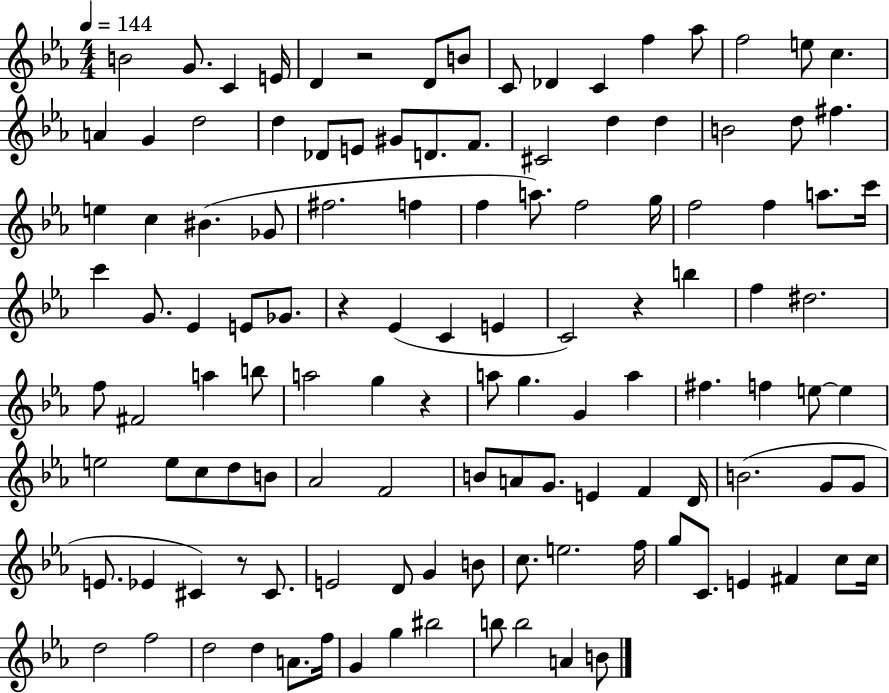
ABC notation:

X:1
T:
M:4/4
L:1/8
Q:1/4=144
K:Eb
=B4 G3/2 C2 =E/2 | D2 z4 D =B | C _D2 C2 f2 a | f4 =e c3 |
=A2 G2 d4 | d2 _D =E ^G =D3/2 F3/2 | ^C4 d2 d2 | =B4 d ^f3 |
=e2 c2 (^B3 _G | ^f6 =f2 | f2 =a3/2) f4 g/2 | f4 f2 =a3/2 c'/2 |
c'2 G3/2 E2 =E _G3/2 | z2 (E2 C2 =E2 | C4) z2 =b2 | f2 ^d6 |
f ^F4 =a2 =b | =a4 g2 z2 | =a g3 G2 =a2 | ^f3 =f2 =e- =e2 |
=e4 =e c d =B | A4 F4 | =B =A G3/2 =E2 F2 D/2 | (=B6 G G |
=E3/2 _E2 ^C2) z ^C3/2 | =E4 D G2 =B | c3/2 =e6 f/2 | g C3/2 =E2 ^F2 c c/2 |
d4 f4 | d4 d2 =A3/2 f/2 | G2 g2 ^b4 | =b =b4 =A2 =B |]